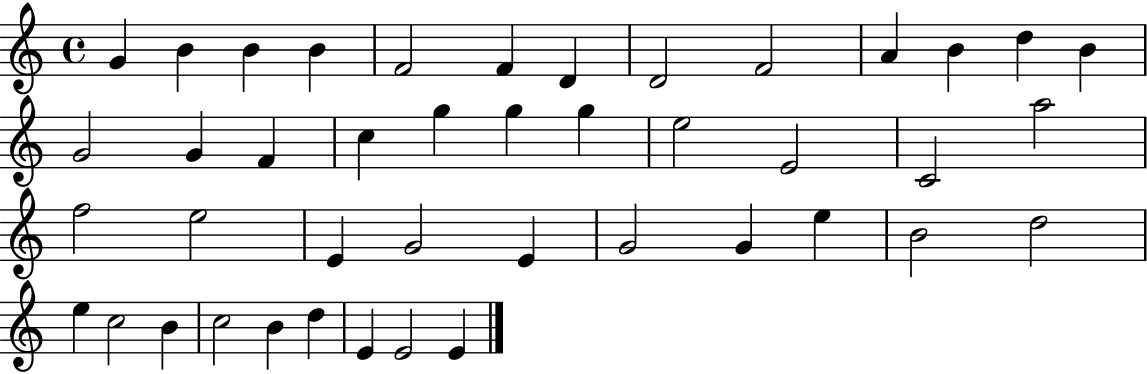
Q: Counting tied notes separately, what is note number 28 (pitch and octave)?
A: G4